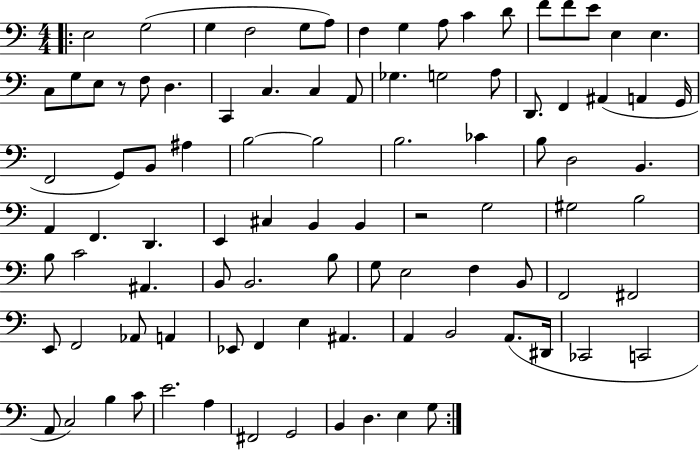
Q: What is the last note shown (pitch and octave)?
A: G3